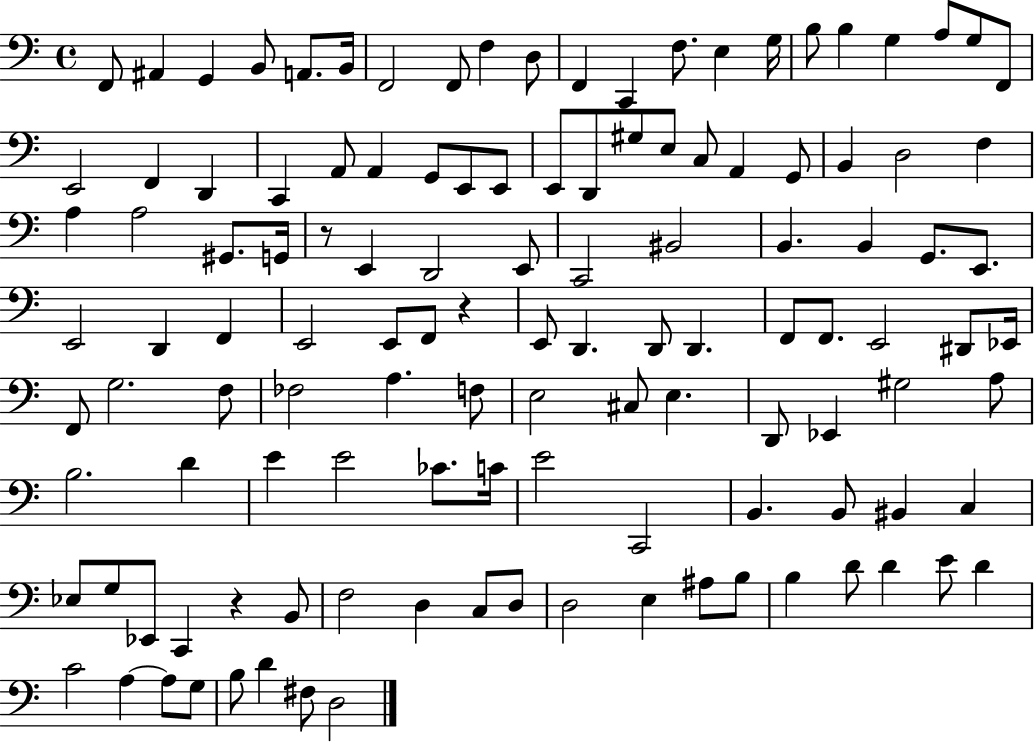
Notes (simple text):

F2/e A#2/q G2/q B2/e A2/e. B2/s F2/h F2/e F3/q D3/e F2/q C2/q F3/e. E3/q G3/s B3/e B3/q G3/q A3/e G3/e F2/e E2/h F2/q D2/q C2/q A2/e A2/q G2/e E2/e E2/e E2/e D2/e G#3/e E3/e C3/e A2/q G2/e B2/q D3/h F3/q A3/q A3/h G#2/e. G2/s R/e E2/q D2/h E2/e C2/h B#2/h B2/q. B2/q G2/e. E2/e. E2/h D2/q F2/q E2/h E2/e F2/e R/q E2/e D2/q. D2/e D2/q. F2/e F2/e. E2/h D#2/e Eb2/s F2/e G3/h. F3/e Fb3/h A3/q. F3/e E3/h C#3/e E3/q. D2/e Eb2/q G#3/h A3/e B3/h. D4/q E4/q E4/h Cb4/e. C4/s E4/h C2/h B2/q. B2/e B#2/q C3/q Eb3/e G3/e Eb2/e C2/q R/q B2/e F3/h D3/q C3/e D3/e D3/h E3/q A#3/e B3/e B3/q D4/e D4/q E4/e D4/q C4/h A3/q A3/e G3/e B3/e D4/q F#3/e D3/h